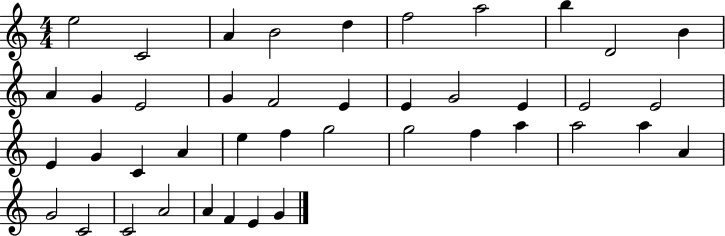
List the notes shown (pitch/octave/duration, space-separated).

E5/h C4/h A4/q B4/h D5/q F5/h A5/h B5/q D4/h B4/q A4/q G4/q E4/h G4/q F4/h E4/q E4/q G4/h E4/q E4/h E4/h E4/q G4/q C4/q A4/q E5/q F5/q G5/h G5/h F5/q A5/q A5/h A5/q A4/q G4/h C4/h C4/h A4/h A4/q F4/q E4/q G4/q